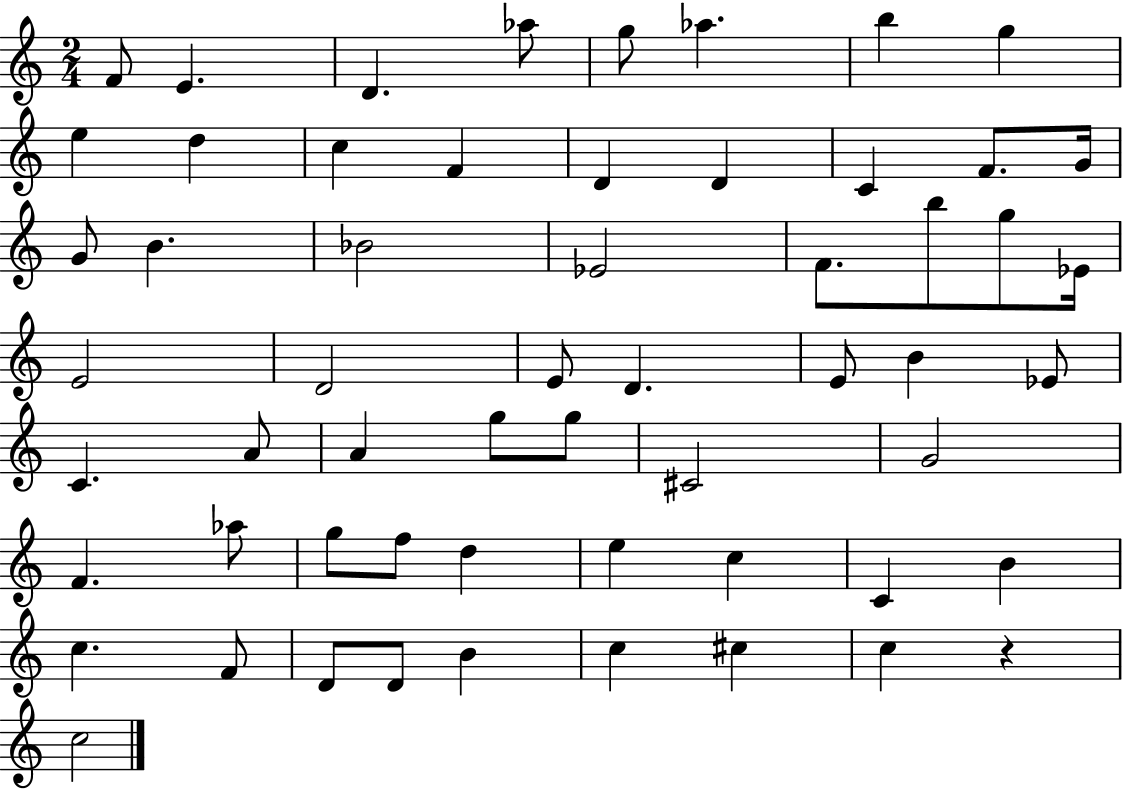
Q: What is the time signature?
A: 2/4